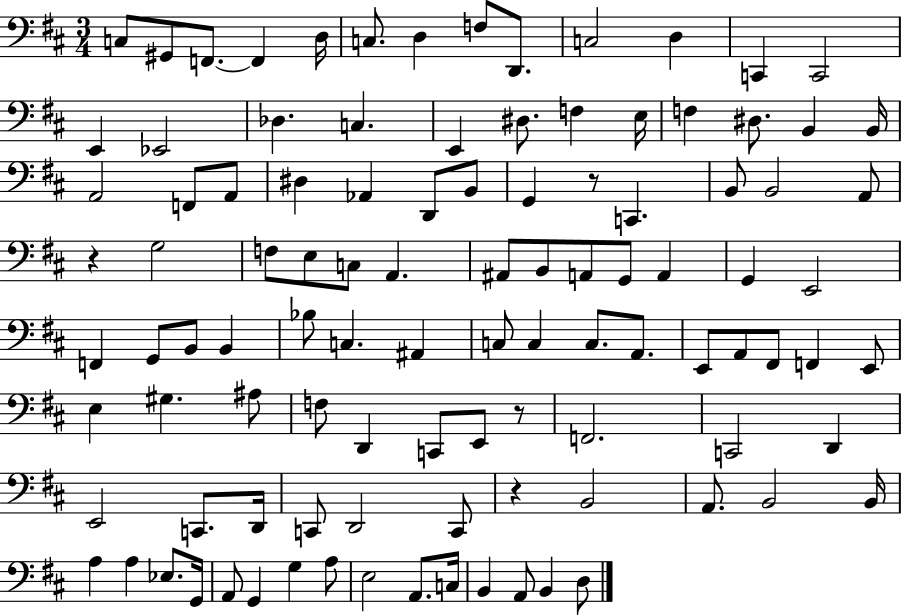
X:1
T:
M:3/4
L:1/8
K:D clef=bass
=C, ^G,, =F,,3/2- =F,,2 D,/2 | =C,3/2 D,2 =F, D,,3/2 | =C,4 D,2 | =C,,2 =C,,4 |
E,,2 _E,,4 | _D,3 =C,3 | E,,2 ^D,3/2 =F,2 E,/2 | =F,2 ^D,3/2 B,,2 B,,/2 |
A,,4 =F,, A,, | ^D,2 _A,,2 =D,, B,, | G,,2 z =C,,3 | B,, B,,4 A,, |
z2 G,4 | =F, E, =C, A,,3 | ^A,, B,, =A,, G,, =A,,2 | G,,2 E,,4 |
=F,,2 G,, B,, B,,2 | _B, =C,3 ^A,,2 | =C, =C,2 =C,3/2 A,,3/2 | E,, A,, F,, =F,,2 E,, |
E,2 ^G,3 ^A, | =F, D,,2 =C,, E,, z | =F,,6 | =C,,4 D,,2 |
E,,4 =C,,3/2 D,,/2 | =C,, D,,4 =C,, | z2 B,,4 | A,,3/2 B,,4 B,,/2 |
A,2 A,2 _E,3/2 G,,/2 | A,, G,,2 G,2 A, | E,4 A,,3/2 =C,/2 | B,,2 A,, B,,2 D, |]